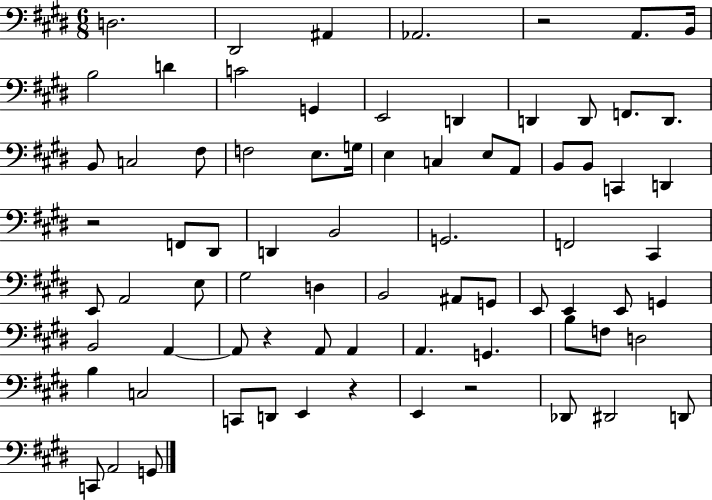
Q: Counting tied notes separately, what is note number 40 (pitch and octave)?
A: E3